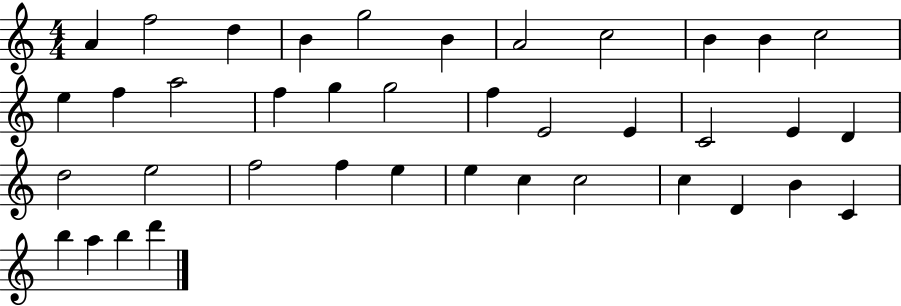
X:1
T:
M:4/4
L:1/8
K:C
A2 f4 d2 | B2 g4 B2 | A4 c4 | B2 B2 c4 |
e2 f2 a4 | f2 g2 g4 | f2 E4 E2 | C4 E2 D2 |
d4 e4 | f4 f2 e2 | e2 c2 c4 | c2 D2 B2 C2 |
b2 a2 b2 d'2 |]